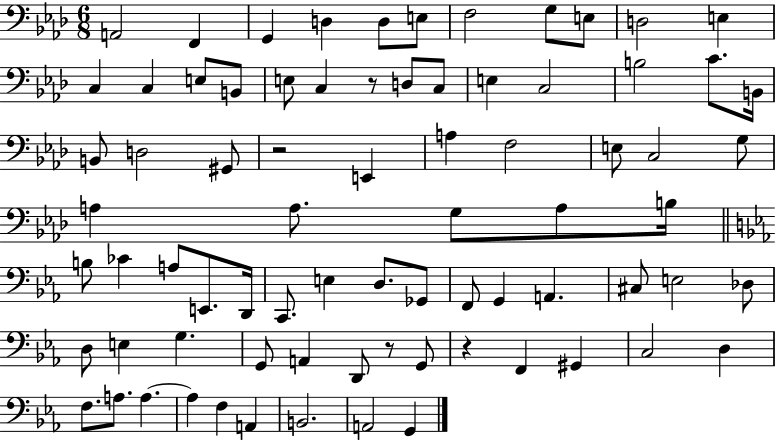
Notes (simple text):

A2/h F2/q G2/q D3/q D3/e E3/e F3/h G3/e E3/e D3/h E3/q C3/q C3/q E3/e B2/e E3/e C3/q R/e D3/e C3/e E3/q C3/h B3/h C4/e. B2/s B2/e D3/h G#2/e R/h E2/q A3/q F3/h E3/e C3/h G3/e A3/q A3/e. G3/e A3/e B3/s B3/e Cb4/q A3/e E2/e. D2/s C2/e. E3/q D3/e. Gb2/e F2/e G2/q A2/q. C#3/e E3/h Db3/e D3/e E3/q G3/q. G2/e A2/q D2/e R/e G2/e R/q F2/q G#2/q C3/h D3/q F3/e. A3/e. A3/q. A3/q F3/q A2/q B2/h. A2/h G2/q